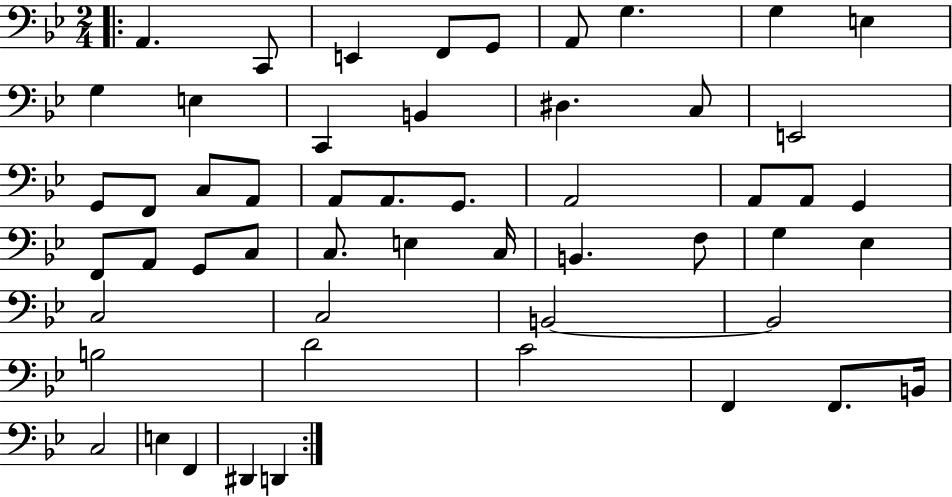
{
  \clef bass
  \numericTimeSignature
  \time 2/4
  \key bes \major
  \repeat volta 2 { \bar ".|:" a,4. c,8 | e,4 f,8 g,8 | a,8 g4. | g4 e4 | \break g4 e4 | c,4 b,4 | dis4. c8 | e,2 | \break g,8 f,8 c8 a,8 | a,8 a,8. g,8. | a,2 | a,8 a,8 g,4 | \break f,8 a,8 g,8 c8 | c8. e4 c16 | b,4. f8 | g4 ees4 | \break c2 | c2 | b,2~ | b,2 | \break b2 | d'2 | c'2 | f,4 f,8. b,16 | \break c2 | e4 f,4 | dis,4 d,4 | }
}